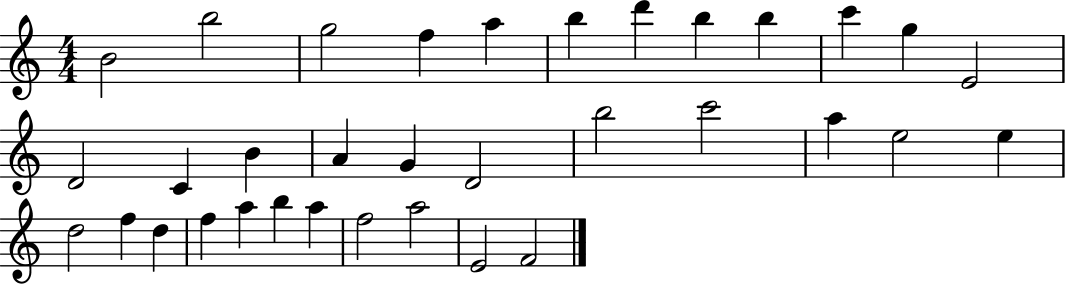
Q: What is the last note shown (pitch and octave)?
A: F4